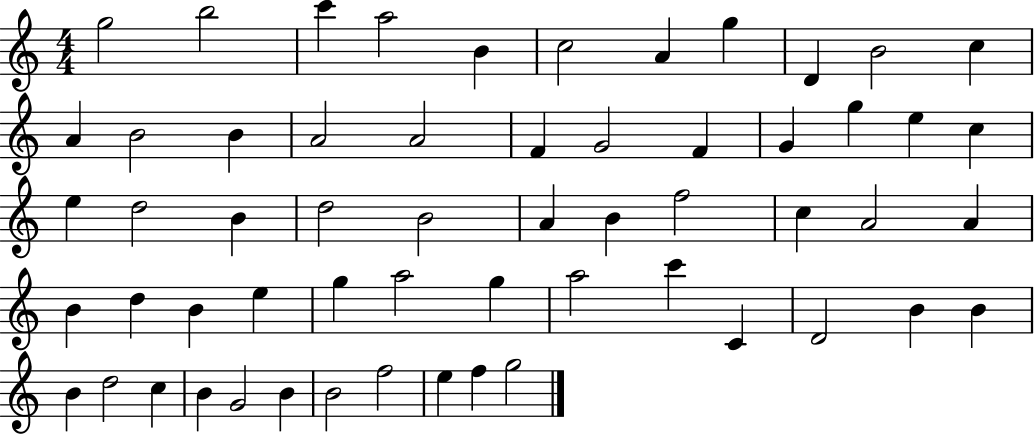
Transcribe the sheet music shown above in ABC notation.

X:1
T:
M:4/4
L:1/8
K:C
g4 b4 | c'2 a4 B2 | c4 A2 g2 | D2 B4 c2 |
A2 B4 B2 | A4 A4 | F2 G4 F2 | G2 g2 e2 c2 |
e2 d4 B2 | d4 B4 | A2 B2 f4 | c2 A4 A2 |
B2 d2 B2 e2 | g2 a4 g2 | a4 c'2 C2 | D4 B2 B2 |
B2 d4 c2 | B2 G4 B2 | B4 f4 | e2 f2 g4 |]